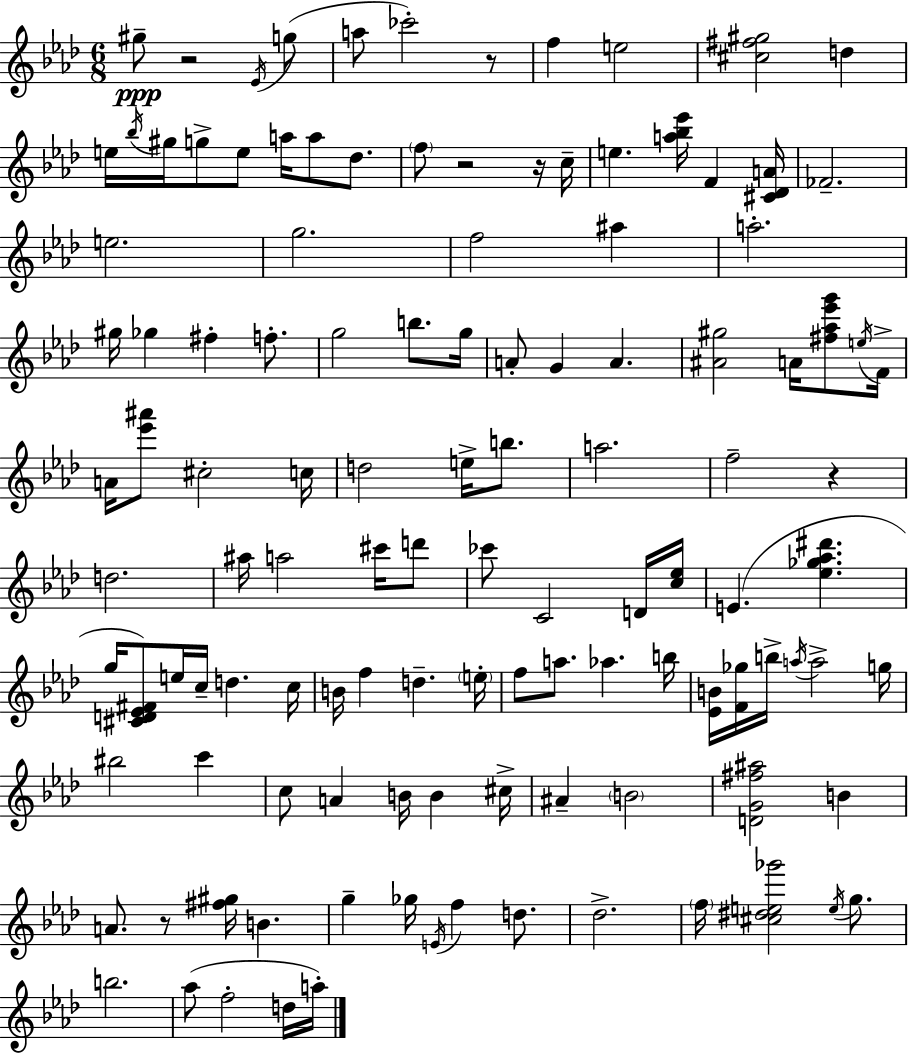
G#5/e R/h {Eb4/s} G5/e A5/e Cb6/h R/e F5/q E5/h [C#5,F#5,G#5]/h D5/q E5/s {Bb5/s} G#5/s G5/e E5/e A5/s A5/e Db5/e. F5/e R/h R/s C5/s E5/q. [A5,Bb5,Eb6]/s F4/q [C#4,Db4,A4]/s Fb4/h. E5/h. G5/h. F5/h A#5/q A5/h. G#5/s Gb5/q F#5/q F5/e. G5/h B5/e. G5/s A4/e G4/q A4/q. [A#4,G#5]/h A4/s [F#5,Ab5,Eb6,G6]/e {E5/s} F4/s A4/s [Eb6,A#6]/e C#5/h C5/s D5/h E5/s B5/e. A5/h. F5/h R/q D5/h. A#5/s A5/h C#6/s D6/e Cb6/e C4/h D4/s [C5,Eb5]/s E4/q. [Eb5,Gb5,Ab5,D#6]/q. G5/s [C#4,D4,Eb4,F#4]/e E5/s C5/s D5/q. C5/s B4/s F5/q D5/q. E5/s F5/e A5/e. Ab5/q. B5/s [Eb4,B4]/s [F4,Gb5]/s B5/s {A5/s} A5/h G5/s B#5/h C6/q C5/e A4/q B4/s B4/q C#5/s A#4/q B4/h [D4,G4,F#5,A#5]/h B4/q A4/e. R/e [F#5,G#5]/s B4/q. G5/q Gb5/s {E4/s} F5/q D5/e. Db5/h. F5/s [C#5,D#5,E5,Gb6]/h {E5/s} G5/e. B5/h. Ab5/e F5/h D5/s A5/s